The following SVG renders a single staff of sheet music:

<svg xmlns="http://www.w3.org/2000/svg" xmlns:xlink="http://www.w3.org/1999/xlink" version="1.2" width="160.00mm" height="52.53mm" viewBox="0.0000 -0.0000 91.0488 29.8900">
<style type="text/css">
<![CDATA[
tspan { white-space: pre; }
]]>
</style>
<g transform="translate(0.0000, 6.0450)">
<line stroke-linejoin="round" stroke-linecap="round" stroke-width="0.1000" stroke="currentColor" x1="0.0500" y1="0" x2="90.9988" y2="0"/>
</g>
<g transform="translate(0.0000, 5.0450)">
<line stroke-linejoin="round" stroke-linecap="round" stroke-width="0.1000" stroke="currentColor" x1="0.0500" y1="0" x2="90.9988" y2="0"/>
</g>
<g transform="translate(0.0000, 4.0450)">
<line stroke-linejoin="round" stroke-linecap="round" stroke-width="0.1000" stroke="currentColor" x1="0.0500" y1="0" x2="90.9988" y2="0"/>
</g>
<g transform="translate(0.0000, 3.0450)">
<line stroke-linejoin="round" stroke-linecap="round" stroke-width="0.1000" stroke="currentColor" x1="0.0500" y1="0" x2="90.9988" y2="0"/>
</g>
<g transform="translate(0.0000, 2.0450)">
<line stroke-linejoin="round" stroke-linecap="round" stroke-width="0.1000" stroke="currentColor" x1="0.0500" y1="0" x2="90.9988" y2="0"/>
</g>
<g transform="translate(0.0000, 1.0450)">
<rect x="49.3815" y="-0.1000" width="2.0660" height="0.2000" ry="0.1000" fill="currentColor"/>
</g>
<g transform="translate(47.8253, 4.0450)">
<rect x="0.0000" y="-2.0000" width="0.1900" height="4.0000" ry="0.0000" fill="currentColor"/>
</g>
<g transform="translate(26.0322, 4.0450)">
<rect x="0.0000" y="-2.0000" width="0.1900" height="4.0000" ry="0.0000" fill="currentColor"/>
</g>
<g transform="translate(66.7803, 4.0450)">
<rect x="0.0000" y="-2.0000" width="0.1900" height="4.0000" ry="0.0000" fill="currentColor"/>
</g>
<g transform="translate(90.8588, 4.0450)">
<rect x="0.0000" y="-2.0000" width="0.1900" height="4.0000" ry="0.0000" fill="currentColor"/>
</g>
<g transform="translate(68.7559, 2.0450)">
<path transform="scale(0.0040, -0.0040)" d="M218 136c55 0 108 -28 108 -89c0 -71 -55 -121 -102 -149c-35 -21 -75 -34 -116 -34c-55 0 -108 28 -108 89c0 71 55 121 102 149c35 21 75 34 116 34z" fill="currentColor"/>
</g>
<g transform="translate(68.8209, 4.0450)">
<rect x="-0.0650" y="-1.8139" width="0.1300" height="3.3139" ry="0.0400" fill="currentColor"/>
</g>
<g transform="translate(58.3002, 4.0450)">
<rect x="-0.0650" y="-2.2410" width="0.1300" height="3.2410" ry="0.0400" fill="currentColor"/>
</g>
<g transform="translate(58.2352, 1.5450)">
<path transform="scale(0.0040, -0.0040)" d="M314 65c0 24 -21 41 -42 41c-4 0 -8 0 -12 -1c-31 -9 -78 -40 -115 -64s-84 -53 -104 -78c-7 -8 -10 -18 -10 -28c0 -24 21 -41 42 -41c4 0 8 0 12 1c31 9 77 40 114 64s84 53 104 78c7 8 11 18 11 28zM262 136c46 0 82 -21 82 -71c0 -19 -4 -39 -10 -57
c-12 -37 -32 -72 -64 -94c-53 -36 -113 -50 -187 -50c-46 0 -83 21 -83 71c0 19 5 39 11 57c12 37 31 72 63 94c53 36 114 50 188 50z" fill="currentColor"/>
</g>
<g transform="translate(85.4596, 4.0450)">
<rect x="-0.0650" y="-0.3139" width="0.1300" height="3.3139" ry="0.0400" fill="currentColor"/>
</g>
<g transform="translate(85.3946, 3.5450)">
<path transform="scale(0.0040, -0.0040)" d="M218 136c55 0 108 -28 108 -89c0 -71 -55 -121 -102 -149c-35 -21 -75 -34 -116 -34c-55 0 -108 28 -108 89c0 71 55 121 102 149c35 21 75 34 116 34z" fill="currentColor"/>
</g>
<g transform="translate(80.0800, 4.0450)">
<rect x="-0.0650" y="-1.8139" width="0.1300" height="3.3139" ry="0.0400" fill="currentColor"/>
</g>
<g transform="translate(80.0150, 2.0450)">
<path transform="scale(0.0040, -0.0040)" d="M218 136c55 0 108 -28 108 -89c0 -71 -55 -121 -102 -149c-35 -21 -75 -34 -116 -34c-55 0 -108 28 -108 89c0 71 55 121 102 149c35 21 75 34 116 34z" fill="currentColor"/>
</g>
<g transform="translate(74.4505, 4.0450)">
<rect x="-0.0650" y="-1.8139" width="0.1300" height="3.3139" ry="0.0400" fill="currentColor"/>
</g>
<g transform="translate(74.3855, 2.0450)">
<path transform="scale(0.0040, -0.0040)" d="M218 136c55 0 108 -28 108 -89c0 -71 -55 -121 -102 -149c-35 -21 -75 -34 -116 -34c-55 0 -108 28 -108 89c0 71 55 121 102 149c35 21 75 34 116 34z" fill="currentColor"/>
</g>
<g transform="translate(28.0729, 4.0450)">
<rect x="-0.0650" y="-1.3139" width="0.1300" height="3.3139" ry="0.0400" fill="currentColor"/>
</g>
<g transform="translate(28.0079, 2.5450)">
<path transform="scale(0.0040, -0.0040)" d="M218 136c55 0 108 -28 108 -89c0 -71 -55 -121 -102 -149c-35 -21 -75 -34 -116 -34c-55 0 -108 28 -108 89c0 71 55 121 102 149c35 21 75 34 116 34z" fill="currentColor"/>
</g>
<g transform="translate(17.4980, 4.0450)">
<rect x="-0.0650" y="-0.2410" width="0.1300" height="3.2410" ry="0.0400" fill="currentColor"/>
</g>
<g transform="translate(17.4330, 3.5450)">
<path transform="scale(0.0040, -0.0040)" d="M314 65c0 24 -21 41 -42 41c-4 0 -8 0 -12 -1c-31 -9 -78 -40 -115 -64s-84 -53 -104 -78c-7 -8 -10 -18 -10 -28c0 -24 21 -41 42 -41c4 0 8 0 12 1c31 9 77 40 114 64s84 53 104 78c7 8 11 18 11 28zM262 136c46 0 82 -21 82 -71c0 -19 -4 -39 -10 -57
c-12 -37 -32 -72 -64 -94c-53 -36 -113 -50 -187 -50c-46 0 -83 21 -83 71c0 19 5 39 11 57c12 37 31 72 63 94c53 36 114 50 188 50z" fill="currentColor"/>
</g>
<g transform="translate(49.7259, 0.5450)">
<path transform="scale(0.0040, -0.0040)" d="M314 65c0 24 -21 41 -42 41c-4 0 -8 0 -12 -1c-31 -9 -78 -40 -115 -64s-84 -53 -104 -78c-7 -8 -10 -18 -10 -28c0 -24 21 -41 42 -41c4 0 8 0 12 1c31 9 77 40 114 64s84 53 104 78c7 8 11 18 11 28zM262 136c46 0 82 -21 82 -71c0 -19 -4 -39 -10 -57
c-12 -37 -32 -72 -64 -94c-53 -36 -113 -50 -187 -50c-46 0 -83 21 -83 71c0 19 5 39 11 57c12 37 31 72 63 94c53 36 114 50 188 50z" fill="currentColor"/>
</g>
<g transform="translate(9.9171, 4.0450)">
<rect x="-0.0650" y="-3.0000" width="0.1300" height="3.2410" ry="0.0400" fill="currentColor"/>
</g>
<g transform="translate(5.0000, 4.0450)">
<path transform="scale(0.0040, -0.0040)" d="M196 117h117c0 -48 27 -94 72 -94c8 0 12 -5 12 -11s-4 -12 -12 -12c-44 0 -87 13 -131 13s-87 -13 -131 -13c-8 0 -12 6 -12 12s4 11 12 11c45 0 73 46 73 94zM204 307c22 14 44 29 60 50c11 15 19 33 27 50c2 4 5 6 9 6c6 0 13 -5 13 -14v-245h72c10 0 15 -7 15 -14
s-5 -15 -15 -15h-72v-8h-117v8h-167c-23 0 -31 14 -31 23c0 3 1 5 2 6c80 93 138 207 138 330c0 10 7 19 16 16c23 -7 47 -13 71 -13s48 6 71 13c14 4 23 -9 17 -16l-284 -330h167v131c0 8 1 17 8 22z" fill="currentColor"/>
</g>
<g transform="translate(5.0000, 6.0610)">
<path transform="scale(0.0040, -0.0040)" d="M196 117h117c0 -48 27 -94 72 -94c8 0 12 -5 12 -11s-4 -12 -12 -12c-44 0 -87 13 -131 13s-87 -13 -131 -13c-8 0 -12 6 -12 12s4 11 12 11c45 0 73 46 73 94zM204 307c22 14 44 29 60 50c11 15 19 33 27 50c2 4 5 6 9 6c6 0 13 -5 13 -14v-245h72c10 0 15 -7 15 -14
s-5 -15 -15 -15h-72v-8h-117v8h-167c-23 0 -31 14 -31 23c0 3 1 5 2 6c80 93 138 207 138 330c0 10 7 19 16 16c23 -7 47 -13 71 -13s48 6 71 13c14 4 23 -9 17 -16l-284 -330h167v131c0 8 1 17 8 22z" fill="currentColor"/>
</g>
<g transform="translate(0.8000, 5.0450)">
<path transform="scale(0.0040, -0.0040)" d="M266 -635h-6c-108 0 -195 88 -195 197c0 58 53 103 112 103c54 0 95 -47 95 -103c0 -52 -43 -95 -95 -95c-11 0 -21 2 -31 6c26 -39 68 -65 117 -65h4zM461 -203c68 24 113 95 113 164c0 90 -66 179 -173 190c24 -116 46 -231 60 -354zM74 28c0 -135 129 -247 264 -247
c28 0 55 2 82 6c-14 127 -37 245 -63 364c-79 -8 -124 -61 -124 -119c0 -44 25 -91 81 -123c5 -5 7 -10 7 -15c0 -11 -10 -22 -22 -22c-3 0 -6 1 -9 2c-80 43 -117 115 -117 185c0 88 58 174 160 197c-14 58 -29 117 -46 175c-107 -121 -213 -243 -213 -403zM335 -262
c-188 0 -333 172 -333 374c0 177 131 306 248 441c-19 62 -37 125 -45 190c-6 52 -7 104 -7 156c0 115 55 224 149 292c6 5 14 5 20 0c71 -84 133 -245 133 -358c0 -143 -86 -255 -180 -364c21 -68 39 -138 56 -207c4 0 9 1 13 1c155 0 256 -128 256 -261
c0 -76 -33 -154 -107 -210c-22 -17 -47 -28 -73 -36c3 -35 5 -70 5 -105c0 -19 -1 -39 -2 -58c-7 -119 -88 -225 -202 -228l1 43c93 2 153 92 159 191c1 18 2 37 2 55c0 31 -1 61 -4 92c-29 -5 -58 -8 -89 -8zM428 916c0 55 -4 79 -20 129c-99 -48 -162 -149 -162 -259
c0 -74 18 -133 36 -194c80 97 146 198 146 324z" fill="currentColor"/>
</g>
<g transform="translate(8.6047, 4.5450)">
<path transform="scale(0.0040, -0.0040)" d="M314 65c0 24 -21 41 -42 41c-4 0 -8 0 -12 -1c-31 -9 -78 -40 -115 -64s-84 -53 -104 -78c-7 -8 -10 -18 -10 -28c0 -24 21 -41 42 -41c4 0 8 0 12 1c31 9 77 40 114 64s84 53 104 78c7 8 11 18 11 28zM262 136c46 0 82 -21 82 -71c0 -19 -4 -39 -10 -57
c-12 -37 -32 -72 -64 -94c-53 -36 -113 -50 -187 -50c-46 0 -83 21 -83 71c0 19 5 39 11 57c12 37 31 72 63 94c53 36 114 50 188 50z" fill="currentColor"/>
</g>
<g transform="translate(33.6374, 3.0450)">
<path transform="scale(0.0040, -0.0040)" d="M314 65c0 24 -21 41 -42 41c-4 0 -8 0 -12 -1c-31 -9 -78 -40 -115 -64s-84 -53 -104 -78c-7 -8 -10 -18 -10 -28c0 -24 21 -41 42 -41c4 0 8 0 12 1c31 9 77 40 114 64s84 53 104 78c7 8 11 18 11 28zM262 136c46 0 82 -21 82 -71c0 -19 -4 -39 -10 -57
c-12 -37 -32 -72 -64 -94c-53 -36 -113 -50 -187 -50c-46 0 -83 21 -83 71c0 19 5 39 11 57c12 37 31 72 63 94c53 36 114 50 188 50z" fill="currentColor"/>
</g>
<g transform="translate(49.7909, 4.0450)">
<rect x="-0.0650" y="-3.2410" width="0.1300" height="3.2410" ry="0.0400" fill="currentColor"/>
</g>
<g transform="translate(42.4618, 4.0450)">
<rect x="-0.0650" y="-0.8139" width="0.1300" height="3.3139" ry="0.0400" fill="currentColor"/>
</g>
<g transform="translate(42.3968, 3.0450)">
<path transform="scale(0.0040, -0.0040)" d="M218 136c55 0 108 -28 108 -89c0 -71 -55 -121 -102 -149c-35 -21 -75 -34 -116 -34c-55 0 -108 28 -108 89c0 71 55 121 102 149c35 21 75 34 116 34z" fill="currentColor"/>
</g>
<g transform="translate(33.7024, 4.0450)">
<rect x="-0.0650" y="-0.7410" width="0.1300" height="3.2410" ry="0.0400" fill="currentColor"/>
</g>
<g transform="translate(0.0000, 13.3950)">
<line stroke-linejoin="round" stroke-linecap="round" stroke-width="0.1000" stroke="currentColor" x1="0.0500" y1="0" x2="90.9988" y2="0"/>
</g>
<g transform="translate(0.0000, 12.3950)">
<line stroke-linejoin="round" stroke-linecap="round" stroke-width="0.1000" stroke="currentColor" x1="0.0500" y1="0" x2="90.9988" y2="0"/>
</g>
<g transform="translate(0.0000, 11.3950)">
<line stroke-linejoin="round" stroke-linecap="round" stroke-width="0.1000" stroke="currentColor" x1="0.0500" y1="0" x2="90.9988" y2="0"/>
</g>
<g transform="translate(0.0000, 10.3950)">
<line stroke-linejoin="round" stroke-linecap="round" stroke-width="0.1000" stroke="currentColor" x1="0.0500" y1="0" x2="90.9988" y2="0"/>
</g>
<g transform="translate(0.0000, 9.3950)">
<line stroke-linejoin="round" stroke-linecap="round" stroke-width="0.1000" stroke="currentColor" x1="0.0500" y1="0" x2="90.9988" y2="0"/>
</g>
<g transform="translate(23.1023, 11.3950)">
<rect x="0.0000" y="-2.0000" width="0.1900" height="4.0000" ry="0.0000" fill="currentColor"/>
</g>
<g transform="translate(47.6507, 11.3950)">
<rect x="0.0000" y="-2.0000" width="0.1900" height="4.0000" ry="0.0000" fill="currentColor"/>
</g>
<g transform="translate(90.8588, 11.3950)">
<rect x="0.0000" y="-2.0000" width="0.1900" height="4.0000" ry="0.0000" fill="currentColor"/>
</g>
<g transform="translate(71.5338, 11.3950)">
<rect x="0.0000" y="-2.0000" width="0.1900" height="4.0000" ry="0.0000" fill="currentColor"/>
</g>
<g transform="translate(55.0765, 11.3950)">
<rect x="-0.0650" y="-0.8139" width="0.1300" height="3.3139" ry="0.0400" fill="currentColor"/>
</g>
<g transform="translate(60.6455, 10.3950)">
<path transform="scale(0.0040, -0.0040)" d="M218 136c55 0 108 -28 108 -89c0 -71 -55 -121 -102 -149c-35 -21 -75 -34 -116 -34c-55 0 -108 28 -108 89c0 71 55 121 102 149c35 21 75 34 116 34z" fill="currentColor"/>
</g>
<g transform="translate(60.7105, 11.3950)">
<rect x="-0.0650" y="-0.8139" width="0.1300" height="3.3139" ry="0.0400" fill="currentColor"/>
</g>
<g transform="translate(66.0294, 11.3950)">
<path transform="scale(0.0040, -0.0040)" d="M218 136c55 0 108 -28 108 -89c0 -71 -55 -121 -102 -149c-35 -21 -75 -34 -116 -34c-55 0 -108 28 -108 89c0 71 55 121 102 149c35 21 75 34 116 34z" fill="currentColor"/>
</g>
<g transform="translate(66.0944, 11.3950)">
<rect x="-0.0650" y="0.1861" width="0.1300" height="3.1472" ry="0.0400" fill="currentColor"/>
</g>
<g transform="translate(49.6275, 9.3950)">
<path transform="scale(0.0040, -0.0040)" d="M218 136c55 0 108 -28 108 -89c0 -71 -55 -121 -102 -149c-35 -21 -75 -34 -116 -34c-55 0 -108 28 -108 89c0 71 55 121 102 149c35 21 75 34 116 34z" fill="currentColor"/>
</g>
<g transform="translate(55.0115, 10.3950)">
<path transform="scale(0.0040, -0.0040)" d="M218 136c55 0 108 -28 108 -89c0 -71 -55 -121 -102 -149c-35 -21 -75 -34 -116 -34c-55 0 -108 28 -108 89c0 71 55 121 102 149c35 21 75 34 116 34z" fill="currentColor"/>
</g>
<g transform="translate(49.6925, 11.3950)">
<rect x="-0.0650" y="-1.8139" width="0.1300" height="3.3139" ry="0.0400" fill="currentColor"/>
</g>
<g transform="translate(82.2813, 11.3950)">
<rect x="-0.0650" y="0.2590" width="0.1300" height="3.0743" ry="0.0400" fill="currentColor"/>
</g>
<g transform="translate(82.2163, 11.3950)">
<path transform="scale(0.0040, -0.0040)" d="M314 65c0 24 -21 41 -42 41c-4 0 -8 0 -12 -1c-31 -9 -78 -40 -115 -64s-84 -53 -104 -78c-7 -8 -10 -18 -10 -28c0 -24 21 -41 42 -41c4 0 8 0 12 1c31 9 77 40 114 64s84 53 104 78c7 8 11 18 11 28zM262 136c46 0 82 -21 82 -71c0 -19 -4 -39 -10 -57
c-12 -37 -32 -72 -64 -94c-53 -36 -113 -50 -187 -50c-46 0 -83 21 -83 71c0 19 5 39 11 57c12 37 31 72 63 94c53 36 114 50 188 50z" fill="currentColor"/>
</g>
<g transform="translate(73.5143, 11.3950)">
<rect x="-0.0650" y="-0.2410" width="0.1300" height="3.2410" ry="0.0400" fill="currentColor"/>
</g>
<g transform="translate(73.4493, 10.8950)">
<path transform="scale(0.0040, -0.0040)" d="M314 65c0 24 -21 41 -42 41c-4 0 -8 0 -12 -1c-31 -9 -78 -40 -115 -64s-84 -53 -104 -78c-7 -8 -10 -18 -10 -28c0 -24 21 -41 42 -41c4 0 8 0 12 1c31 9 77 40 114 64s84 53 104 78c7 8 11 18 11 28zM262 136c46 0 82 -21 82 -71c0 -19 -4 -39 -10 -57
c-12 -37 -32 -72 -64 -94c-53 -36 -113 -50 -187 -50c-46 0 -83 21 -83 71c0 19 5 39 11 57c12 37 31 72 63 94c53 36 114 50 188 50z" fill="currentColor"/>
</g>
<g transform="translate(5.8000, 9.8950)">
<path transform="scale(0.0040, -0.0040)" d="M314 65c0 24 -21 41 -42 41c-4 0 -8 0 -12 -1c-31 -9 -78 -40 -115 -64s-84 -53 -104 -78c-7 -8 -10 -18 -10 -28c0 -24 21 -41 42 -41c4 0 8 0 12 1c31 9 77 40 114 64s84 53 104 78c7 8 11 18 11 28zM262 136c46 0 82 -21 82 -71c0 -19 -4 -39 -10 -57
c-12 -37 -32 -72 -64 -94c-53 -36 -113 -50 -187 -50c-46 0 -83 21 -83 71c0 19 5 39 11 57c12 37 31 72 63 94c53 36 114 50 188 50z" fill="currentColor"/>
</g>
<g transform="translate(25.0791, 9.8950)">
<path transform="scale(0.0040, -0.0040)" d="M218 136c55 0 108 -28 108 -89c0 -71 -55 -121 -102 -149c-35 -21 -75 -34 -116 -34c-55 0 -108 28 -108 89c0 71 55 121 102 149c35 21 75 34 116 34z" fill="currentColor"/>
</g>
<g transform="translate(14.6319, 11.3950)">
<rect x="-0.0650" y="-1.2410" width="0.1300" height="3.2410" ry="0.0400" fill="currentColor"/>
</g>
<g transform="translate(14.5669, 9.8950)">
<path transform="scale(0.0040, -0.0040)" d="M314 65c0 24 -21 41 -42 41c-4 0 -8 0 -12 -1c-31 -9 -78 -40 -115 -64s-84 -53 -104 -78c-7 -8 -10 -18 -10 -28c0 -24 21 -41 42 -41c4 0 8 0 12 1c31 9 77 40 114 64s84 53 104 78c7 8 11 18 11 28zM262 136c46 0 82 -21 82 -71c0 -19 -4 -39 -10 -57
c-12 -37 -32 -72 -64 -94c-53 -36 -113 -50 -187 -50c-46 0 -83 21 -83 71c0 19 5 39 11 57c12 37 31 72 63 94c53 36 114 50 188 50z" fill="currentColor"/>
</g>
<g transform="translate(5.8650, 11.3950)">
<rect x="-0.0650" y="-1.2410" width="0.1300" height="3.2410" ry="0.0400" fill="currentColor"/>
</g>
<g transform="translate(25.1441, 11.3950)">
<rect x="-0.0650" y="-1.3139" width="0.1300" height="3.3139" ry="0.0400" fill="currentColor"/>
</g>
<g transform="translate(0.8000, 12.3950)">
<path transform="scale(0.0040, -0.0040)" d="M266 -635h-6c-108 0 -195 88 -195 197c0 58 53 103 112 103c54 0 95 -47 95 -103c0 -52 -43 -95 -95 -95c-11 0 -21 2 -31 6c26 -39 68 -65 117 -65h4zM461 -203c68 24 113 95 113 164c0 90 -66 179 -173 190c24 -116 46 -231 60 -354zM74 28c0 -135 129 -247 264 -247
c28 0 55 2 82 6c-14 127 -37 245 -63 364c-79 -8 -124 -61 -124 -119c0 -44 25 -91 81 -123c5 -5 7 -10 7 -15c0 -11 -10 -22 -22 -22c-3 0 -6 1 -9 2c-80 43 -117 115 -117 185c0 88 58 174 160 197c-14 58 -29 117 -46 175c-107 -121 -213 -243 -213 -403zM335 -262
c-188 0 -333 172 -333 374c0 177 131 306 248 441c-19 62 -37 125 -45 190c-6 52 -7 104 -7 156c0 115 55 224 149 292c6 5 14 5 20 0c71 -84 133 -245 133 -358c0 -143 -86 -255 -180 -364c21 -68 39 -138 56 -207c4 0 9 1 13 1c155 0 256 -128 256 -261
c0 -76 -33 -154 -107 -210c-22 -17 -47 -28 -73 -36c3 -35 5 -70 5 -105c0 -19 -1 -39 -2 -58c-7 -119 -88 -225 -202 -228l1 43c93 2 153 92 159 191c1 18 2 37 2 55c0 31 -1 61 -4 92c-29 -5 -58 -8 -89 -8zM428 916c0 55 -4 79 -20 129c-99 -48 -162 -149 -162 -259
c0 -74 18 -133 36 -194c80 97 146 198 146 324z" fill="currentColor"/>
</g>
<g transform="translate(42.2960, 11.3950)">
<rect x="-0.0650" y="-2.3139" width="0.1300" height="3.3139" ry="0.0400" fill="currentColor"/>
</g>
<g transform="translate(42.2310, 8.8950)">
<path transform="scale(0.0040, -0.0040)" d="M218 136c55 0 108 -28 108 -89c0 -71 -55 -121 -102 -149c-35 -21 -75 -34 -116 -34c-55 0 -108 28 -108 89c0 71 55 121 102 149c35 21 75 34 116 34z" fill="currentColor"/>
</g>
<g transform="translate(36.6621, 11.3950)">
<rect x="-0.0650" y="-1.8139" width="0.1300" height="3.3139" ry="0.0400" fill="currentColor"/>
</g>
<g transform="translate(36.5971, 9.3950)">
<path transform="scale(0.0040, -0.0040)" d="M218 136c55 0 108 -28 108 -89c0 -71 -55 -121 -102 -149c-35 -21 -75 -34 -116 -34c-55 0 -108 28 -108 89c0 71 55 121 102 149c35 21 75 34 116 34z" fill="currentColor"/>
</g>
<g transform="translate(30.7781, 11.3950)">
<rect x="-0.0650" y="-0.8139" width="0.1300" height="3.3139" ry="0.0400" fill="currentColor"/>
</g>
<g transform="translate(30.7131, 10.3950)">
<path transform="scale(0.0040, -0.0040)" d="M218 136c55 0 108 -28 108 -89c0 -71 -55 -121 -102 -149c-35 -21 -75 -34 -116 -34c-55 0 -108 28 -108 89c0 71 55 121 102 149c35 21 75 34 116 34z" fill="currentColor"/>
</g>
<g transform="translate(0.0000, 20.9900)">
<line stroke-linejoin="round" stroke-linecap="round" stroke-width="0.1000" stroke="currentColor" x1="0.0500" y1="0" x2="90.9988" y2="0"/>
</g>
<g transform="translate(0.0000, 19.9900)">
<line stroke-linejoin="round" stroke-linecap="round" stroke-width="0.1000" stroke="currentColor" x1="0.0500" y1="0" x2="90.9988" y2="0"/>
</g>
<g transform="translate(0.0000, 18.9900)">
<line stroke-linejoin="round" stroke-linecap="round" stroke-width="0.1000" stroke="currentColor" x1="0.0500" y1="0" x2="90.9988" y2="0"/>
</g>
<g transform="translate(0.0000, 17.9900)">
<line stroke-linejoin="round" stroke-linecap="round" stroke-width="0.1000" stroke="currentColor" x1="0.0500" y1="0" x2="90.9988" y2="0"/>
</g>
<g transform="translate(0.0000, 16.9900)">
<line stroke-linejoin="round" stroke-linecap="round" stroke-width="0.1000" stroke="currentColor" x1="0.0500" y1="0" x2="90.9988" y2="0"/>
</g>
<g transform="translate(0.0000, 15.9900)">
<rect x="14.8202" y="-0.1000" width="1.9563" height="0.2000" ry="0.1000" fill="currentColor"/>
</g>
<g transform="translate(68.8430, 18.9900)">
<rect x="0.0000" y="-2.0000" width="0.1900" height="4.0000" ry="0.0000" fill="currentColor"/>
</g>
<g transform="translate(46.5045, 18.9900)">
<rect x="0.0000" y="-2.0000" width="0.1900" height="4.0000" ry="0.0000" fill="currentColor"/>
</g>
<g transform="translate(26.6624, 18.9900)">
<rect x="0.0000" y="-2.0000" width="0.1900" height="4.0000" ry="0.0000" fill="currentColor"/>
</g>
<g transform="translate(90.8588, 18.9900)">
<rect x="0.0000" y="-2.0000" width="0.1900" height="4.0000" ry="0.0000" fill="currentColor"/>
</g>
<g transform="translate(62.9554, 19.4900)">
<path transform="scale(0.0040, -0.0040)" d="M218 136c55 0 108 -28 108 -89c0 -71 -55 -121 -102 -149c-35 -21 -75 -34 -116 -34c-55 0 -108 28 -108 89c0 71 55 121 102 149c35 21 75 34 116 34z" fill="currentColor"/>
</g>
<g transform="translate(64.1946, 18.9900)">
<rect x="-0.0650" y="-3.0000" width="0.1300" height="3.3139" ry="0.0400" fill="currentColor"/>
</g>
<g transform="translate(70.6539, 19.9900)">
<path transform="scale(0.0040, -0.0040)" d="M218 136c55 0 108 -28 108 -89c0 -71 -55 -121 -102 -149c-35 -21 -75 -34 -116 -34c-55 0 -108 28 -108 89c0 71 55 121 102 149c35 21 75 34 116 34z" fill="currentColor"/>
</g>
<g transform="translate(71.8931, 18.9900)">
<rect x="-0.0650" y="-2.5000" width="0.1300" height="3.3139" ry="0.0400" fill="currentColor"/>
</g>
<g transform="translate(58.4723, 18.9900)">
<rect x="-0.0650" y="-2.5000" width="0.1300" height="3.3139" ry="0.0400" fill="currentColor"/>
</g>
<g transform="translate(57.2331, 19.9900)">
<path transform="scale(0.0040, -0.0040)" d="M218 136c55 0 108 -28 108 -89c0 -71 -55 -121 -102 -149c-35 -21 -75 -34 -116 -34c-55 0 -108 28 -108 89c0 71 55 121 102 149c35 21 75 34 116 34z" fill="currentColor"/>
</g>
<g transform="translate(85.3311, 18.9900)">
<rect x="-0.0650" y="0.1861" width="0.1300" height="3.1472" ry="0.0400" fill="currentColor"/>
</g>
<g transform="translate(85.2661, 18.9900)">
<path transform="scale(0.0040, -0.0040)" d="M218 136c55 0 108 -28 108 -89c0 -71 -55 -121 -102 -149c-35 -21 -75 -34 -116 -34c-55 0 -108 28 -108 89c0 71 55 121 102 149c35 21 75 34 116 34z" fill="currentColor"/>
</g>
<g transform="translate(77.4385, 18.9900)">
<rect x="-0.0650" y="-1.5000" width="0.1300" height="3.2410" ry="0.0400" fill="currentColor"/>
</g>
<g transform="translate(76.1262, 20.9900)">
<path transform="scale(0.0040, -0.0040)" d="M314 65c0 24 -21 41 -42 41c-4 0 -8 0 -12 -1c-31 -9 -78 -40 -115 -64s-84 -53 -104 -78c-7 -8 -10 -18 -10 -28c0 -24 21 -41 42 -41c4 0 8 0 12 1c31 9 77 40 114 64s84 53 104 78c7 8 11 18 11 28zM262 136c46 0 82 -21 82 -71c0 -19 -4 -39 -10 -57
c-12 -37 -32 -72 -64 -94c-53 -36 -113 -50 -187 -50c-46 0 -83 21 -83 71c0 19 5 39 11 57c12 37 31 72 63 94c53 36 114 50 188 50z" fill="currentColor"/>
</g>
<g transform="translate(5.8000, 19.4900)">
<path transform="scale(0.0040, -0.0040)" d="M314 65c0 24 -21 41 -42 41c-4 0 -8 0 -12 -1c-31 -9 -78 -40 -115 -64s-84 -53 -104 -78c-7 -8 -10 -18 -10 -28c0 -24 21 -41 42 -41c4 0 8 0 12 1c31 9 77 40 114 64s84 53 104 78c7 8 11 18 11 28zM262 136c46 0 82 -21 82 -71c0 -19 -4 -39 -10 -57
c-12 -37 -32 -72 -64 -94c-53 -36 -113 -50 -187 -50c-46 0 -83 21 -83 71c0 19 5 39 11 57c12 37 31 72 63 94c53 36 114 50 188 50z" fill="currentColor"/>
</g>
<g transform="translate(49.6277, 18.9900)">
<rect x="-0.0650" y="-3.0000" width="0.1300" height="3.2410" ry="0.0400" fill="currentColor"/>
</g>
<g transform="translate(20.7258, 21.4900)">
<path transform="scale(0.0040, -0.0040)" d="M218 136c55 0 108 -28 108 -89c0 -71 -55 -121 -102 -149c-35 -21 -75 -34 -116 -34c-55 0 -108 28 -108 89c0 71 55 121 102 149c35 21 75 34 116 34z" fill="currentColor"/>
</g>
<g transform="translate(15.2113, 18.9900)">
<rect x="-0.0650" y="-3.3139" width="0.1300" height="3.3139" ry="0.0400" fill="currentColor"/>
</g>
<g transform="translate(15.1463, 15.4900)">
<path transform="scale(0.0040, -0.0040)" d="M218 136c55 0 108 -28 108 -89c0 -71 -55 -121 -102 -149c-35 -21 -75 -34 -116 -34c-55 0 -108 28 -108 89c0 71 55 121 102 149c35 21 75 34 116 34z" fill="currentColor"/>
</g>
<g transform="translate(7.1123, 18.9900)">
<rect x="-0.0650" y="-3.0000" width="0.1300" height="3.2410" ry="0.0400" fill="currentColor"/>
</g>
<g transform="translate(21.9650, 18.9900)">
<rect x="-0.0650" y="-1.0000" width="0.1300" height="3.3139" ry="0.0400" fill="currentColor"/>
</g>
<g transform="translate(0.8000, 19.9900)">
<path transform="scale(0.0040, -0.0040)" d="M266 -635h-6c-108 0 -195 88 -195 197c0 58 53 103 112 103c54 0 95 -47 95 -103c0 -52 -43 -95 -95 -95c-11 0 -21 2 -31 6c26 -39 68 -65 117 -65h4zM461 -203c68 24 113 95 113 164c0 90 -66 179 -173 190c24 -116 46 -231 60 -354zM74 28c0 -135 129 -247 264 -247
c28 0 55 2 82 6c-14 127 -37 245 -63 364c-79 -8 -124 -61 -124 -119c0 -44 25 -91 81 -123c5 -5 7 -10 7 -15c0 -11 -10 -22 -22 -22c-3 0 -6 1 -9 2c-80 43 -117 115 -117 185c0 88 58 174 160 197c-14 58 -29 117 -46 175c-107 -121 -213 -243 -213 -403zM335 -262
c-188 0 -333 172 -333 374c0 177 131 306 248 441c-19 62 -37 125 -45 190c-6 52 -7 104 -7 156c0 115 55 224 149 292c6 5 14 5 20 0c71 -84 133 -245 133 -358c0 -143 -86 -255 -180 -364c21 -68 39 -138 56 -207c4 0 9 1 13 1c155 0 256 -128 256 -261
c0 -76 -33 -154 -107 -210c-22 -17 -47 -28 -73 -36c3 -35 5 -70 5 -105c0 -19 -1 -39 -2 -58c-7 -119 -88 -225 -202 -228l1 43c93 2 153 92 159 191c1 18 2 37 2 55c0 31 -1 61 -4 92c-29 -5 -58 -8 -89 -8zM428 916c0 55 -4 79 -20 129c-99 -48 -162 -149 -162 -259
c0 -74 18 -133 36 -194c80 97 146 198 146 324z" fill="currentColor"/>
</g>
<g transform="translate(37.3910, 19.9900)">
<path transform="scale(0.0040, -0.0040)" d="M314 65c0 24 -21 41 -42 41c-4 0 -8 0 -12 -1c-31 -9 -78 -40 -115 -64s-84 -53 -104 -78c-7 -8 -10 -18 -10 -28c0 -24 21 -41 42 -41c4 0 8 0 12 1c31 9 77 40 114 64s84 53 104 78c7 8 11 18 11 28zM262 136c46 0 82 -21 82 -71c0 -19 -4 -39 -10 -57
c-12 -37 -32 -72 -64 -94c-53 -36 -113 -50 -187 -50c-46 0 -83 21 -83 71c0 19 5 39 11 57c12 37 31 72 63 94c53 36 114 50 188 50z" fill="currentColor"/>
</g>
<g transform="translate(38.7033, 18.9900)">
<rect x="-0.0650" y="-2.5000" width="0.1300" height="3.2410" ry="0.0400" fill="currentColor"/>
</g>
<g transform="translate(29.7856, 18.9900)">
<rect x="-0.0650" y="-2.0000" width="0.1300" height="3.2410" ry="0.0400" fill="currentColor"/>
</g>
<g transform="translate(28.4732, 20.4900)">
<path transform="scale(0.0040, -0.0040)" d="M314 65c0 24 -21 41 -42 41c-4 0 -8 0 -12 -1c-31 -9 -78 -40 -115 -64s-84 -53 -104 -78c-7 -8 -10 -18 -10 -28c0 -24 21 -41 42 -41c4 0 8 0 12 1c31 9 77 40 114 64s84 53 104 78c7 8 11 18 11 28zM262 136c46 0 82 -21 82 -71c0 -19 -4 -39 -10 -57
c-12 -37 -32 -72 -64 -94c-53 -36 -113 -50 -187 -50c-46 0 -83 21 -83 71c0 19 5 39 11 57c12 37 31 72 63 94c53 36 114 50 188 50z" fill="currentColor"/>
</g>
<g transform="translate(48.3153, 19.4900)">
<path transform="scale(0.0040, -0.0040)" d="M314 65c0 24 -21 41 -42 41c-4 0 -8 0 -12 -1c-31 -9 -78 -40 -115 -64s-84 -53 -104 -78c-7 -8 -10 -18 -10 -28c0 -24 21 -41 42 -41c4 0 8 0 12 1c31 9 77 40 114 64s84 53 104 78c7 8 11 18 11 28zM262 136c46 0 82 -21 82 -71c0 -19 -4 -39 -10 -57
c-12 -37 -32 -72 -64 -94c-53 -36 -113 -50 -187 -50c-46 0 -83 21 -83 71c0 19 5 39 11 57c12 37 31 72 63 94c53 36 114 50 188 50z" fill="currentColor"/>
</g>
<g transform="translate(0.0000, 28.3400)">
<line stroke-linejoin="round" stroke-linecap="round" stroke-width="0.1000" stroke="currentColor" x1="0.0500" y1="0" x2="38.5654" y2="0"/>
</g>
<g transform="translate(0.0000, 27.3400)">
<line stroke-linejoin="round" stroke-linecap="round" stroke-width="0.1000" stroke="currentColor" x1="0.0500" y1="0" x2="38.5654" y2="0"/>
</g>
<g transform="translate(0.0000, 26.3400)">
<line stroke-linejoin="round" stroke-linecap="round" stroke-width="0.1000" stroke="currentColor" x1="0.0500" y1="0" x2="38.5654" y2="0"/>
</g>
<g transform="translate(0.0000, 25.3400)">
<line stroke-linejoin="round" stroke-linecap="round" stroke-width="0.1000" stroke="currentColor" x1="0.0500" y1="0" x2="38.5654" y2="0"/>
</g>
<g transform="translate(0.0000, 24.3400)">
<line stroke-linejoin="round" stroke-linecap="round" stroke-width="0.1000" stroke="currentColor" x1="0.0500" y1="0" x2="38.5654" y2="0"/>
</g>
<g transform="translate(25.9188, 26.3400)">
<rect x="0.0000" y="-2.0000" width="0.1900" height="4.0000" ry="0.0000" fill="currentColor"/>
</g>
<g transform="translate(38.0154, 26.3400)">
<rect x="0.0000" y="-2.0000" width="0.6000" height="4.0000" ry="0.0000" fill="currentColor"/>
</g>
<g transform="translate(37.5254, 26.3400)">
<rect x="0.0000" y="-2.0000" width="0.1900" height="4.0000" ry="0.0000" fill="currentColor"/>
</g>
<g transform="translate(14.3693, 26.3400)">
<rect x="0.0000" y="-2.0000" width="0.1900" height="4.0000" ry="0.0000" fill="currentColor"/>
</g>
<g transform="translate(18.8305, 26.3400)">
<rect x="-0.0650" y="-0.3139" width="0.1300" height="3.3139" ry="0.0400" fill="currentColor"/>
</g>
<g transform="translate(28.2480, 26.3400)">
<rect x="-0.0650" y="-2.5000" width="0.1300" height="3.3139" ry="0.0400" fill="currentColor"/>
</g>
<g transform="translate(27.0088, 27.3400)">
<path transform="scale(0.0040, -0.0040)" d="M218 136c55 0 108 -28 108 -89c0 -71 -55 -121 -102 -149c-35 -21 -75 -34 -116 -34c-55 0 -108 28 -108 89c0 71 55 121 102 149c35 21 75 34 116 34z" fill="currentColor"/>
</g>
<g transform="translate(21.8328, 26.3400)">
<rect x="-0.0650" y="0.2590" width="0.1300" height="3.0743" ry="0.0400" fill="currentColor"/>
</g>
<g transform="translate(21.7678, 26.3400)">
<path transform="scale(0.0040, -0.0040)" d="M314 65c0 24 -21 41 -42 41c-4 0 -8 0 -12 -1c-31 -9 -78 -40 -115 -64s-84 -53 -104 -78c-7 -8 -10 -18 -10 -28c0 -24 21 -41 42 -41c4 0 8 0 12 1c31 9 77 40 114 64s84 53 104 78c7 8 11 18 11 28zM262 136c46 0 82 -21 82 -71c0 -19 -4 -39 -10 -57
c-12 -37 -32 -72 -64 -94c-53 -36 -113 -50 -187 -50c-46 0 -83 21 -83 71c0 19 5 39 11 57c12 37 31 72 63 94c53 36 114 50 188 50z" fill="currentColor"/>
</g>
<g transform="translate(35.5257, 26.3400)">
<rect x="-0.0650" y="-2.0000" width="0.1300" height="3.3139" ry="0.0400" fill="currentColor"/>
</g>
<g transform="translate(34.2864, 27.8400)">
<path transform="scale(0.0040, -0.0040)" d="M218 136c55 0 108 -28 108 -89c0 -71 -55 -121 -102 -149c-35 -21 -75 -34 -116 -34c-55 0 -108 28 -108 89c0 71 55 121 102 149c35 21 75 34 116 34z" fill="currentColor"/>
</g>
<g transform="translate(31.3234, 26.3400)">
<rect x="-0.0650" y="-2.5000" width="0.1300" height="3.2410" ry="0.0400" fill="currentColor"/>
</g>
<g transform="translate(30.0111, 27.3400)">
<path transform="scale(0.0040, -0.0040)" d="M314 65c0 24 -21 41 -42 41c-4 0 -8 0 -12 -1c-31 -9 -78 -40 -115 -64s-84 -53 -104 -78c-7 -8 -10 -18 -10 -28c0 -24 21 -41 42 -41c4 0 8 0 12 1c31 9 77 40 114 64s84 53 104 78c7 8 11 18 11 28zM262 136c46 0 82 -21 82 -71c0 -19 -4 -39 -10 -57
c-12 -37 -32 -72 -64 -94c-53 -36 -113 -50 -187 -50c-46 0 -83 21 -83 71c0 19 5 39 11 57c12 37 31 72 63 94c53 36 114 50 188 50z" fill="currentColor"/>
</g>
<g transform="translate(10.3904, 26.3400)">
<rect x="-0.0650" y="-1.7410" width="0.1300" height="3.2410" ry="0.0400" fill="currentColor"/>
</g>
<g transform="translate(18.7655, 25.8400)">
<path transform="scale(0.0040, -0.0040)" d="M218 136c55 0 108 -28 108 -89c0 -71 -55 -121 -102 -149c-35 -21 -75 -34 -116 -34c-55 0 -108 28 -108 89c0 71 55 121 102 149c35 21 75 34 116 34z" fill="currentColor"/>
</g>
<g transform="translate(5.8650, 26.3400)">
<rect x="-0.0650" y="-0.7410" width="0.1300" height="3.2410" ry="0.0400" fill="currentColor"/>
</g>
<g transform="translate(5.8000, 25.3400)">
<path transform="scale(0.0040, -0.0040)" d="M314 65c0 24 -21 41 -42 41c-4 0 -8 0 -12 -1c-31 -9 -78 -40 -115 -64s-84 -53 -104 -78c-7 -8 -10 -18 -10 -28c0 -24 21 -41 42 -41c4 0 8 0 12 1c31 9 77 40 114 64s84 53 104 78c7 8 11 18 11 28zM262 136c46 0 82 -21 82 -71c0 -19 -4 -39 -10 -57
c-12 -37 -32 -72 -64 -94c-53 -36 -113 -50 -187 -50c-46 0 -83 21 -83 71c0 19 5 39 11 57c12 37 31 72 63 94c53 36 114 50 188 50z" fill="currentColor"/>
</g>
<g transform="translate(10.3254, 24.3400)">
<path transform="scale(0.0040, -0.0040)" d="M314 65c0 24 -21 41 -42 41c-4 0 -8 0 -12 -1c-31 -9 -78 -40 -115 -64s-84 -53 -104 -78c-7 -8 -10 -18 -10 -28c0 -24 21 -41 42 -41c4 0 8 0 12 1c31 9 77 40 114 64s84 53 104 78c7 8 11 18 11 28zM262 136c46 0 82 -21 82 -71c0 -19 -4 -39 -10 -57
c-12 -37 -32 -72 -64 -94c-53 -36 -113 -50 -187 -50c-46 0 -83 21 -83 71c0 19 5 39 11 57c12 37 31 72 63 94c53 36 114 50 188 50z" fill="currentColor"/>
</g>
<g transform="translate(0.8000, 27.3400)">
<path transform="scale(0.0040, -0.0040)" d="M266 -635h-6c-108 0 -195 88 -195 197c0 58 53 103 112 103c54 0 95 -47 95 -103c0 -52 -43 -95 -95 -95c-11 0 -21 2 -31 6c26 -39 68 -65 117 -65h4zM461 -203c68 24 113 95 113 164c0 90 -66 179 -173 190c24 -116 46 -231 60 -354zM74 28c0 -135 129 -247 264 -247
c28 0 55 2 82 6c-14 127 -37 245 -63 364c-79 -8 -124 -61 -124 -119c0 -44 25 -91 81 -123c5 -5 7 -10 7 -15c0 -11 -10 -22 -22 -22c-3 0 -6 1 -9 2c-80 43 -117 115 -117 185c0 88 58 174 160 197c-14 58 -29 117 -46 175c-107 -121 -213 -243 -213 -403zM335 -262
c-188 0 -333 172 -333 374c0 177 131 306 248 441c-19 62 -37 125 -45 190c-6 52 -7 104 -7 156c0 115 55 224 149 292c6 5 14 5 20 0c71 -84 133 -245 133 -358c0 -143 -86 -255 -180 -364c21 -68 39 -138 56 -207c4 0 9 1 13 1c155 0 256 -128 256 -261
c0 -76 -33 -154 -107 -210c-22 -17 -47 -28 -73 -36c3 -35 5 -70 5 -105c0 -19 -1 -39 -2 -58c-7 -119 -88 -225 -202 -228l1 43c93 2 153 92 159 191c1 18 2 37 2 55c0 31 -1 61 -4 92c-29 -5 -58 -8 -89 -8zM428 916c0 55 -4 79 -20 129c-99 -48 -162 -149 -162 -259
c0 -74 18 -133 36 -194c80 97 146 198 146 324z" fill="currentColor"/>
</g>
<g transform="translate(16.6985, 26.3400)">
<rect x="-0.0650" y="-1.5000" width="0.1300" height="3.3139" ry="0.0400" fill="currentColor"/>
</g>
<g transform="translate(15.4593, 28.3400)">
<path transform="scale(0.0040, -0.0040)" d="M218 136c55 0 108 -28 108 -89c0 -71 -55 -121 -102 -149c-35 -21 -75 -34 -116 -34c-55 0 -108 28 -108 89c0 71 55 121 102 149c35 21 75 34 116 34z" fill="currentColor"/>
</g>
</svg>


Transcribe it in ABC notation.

X:1
T:
M:4/4
L:1/8
K:C
A4 c4 | e2 d4 d2 | b4 g4 | f2 f2 f2 c2 |
e4 e4 | e2 d2 f2 g2 | f2 d2 d2 B2 | c4 B4 |
A4 b2 D2 | F4 G4 | A4 G2 A2 | G2 E4 B2 |
d4 f4 | E2 c2 B4 | G2 G4 F2 |]